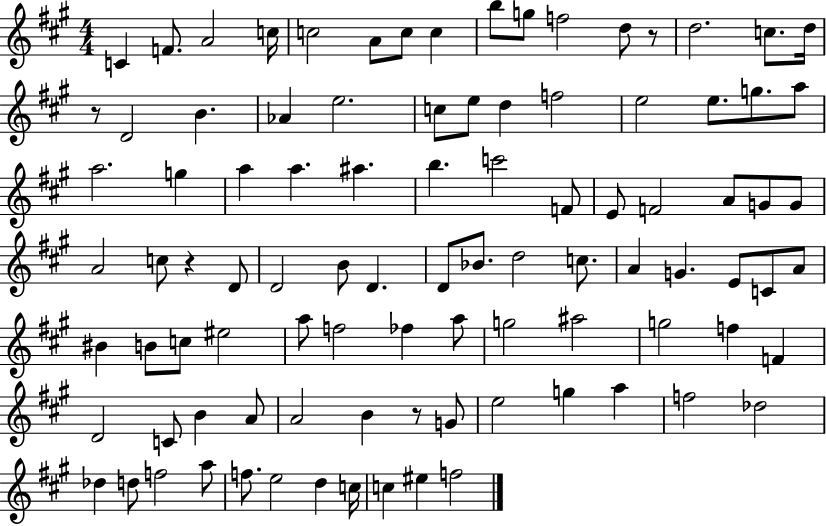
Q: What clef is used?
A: treble